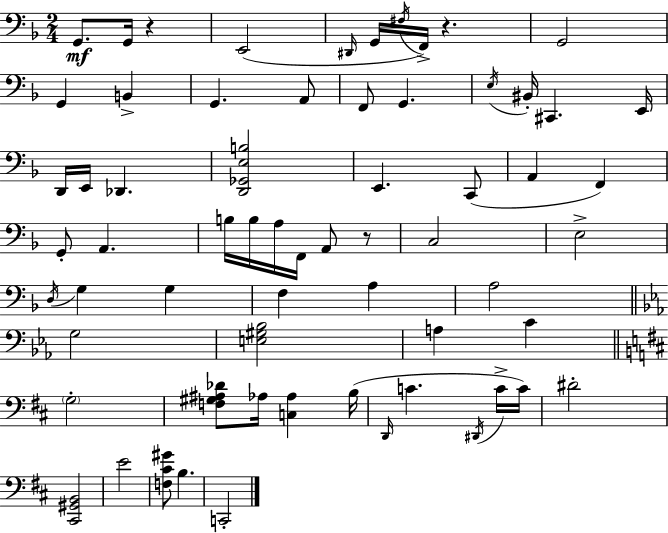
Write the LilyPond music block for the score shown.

{
  \clef bass
  \numericTimeSignature
  \time 2/4
  \key d \minor
  g,8.\mf g,16 r4 | e,2( | \grace { dis,16 } g,16 \acciaccatura { fis16 } f,16->) r4. | g,2 | \break g,4 b,4-> | g,4. a,8 | f,8 g,4. | \acciaccatura { e16 } bis,16-. cis,4. e,16 | \break d,16 e,16 des,4. | <d, ges, e b>2 | e,4. c,8( | a,4 f,4) | \break g,8-. a,4. | b16 b16 a16 f,16 a,8 r8 | c2 | e2-> | \break \acciaccatura { d16 } g4 g4 | f4 a4 | a2 | \bar "||" \break \key ees \major g2 | <e gis bes>2 | a4 c'4 | \bar "||" \break \key d \major \parenthesize g2-. | <f gis ais des'>8 aes16 <c aes>4 b16( | \grace { d,16 } c'4. \acciaccatura { dis,16 } c'16-> c'16) | dis'2-. | \break <cis, gis, b,>2 | e'2 | <f cis' gis'>8 b4. | c,2-. | \break \bar "|."
}